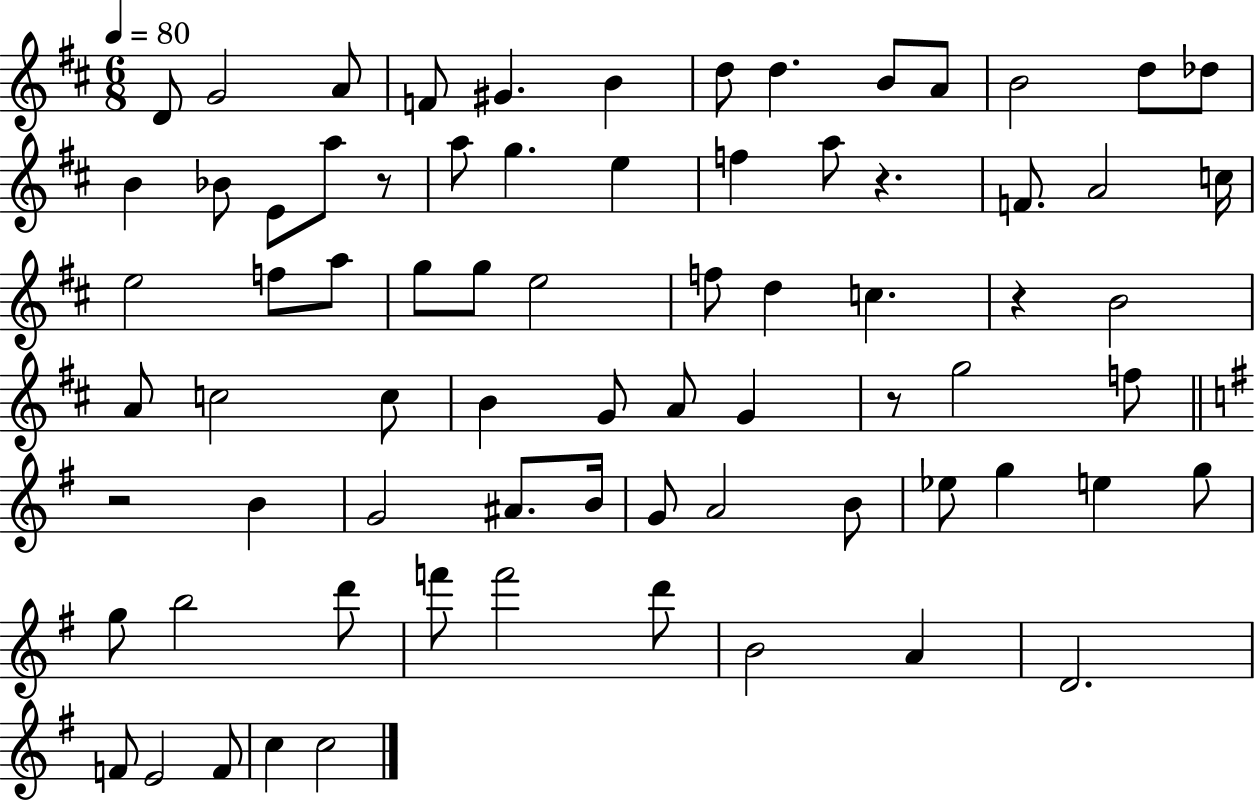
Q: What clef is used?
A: treble